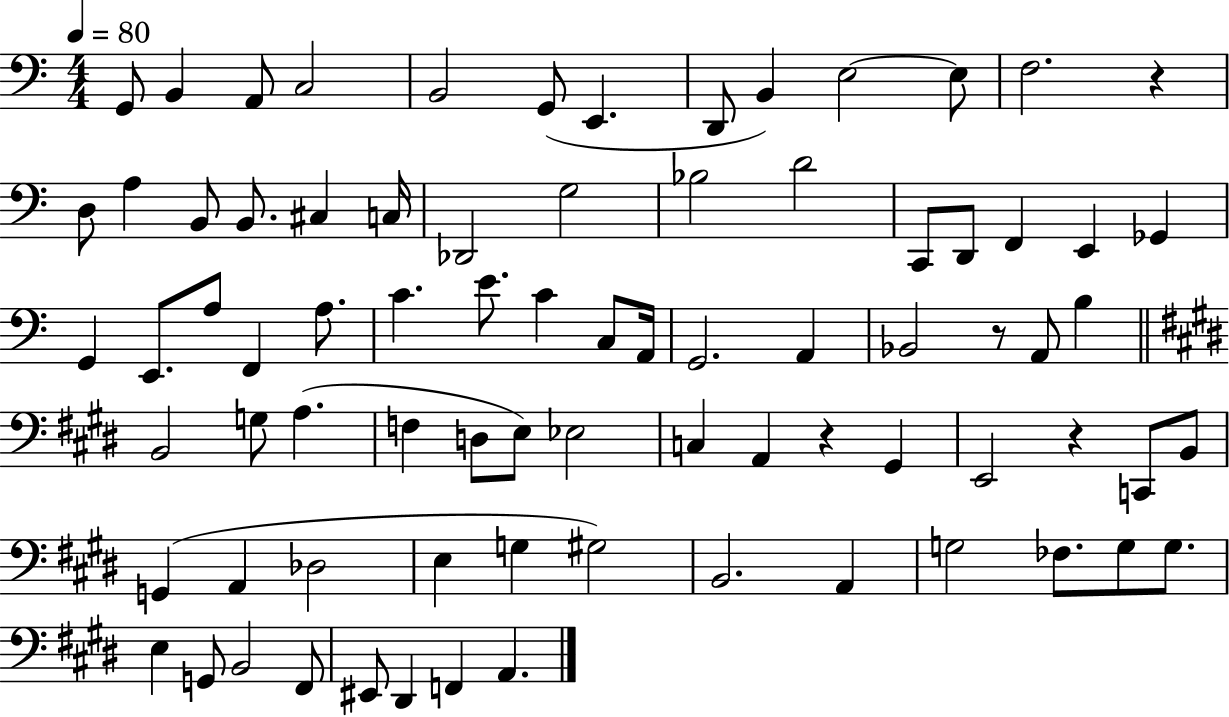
X:1
T:
M:4/4
L:1/8
Q:1/4=80
K:C clef=bass
G,, B,,2 A,, C,4 | B,,4 (G,, E,,3 | D,, B,,2) E,4- E, | F,6 z2 |
D, A,2 B,, B,,3/2 ^C,2 =C,/2 | _D,,4 G,4 | _B,4 D4 | C,, D,, F,,2 E,,2 _G,,2 |
G,,2 E,,3/2 A, F,,2 A,3/2 | C3 E3/2 C2 C, A,,/2 | G,,6 A,,2 | _B,,4 z A,, =B,2 ||
K:E clef=bass
B,,4 =G, (A,3 | =F,2 =D, E,) _E,4 | =C,2 A,,2 z2 G,,2 | E,,4 z2 =C,, B,, |
(=G,,2 A,,2 _D,4 | E,2 =G,2 ^G,4) | B,,6 A,,2 | =G,4 _F,3/2 =G, =G,3/2 |
E,2 =G,, B,,4 F,, | ^E,, D,,2 =F,,2 A,,3 |]